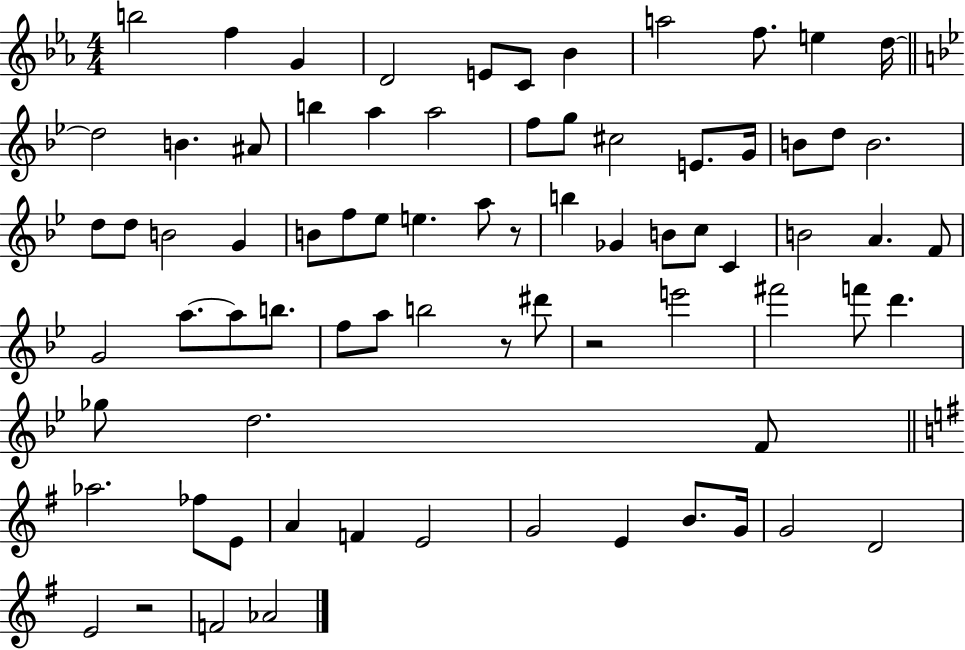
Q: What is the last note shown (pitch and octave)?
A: Ab4